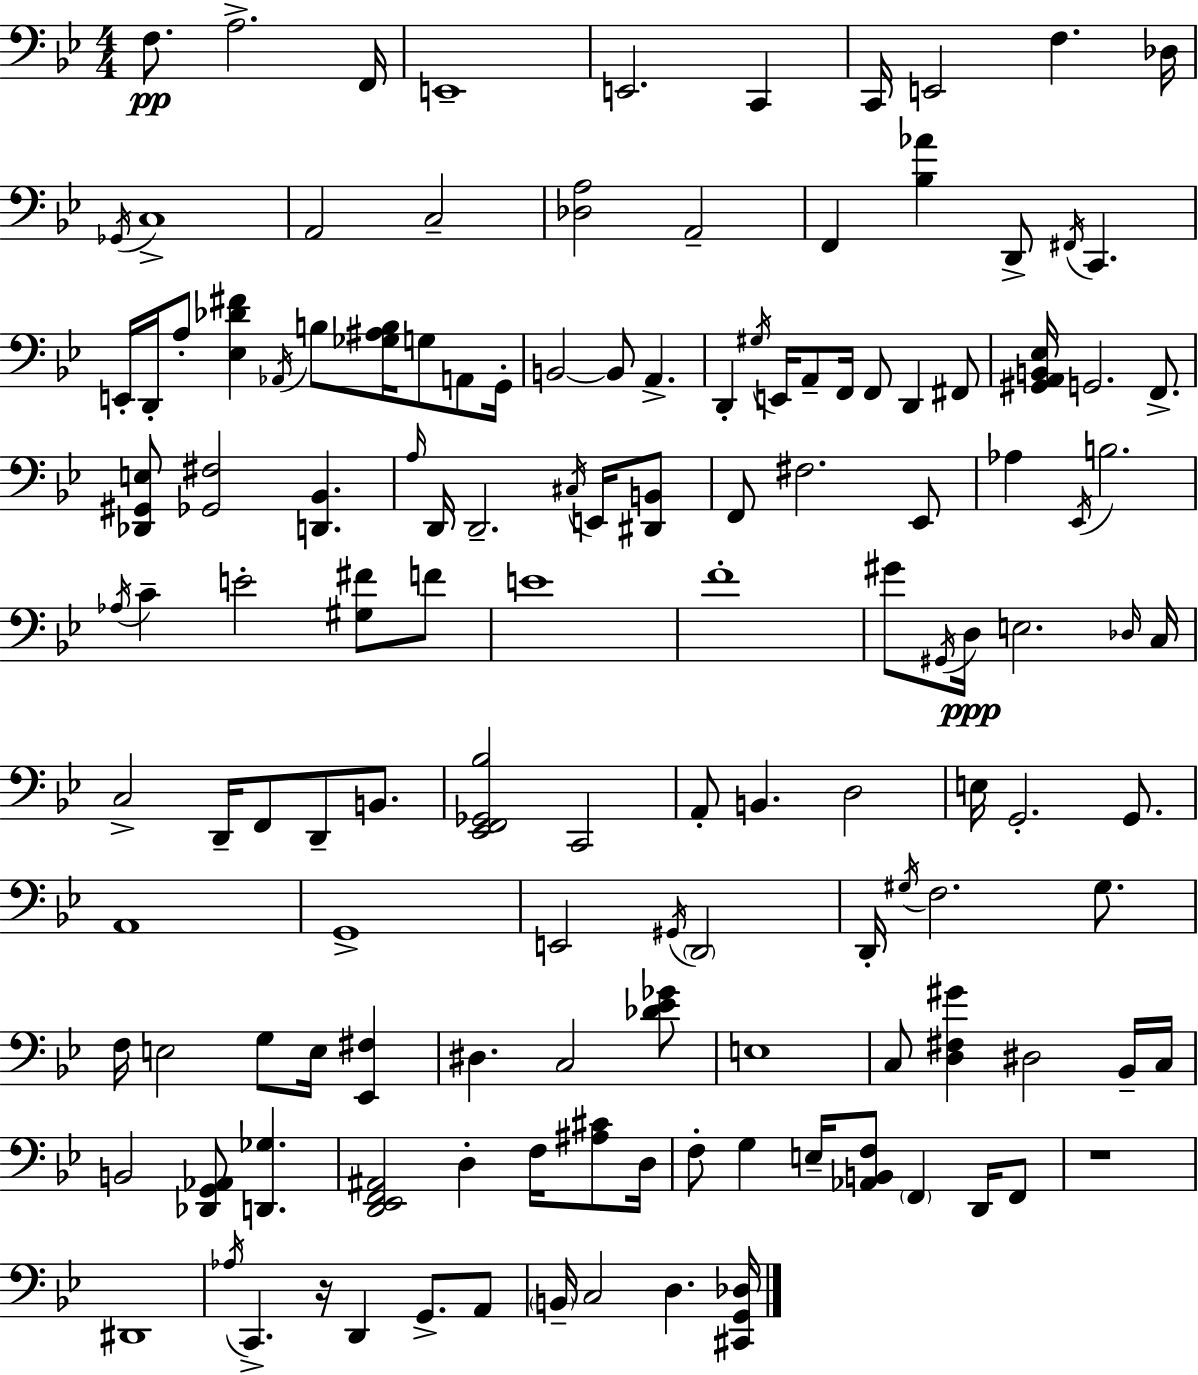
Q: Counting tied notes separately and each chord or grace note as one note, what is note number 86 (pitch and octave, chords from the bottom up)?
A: G2